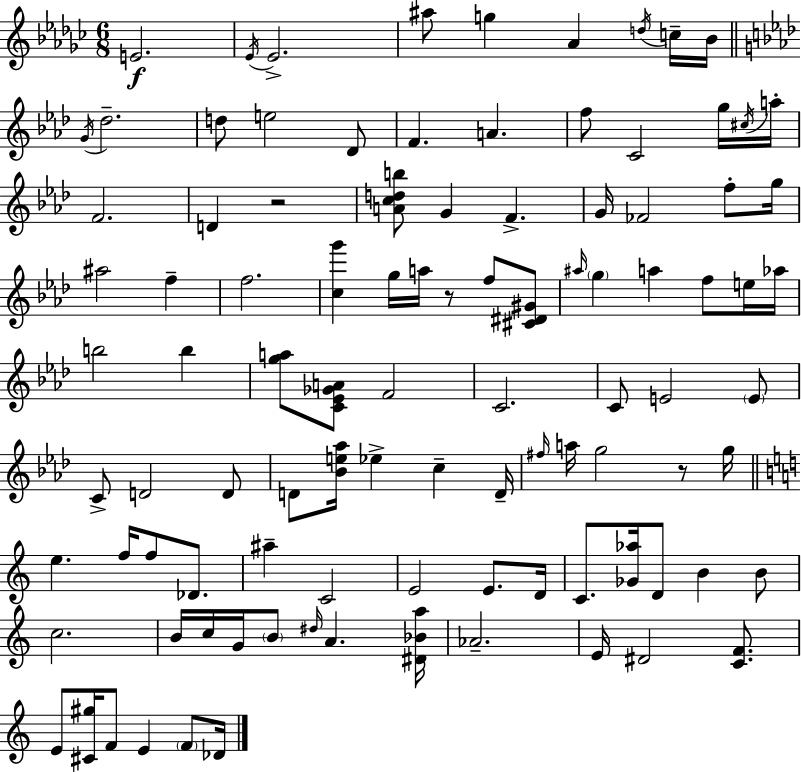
{
  \clef treble
  \numericTimeSignature
  \time 6/8
  \key ees \minor
  e'2.\f | \acciaccatura { ees'16 } ees'2.-> | ais''8 g''4 aes'4 \acciaccatura { d''16 } c''16-- bes'16 | \bar "||" \break \key aes \major \acciaccatura { g'16 } des''2.-- | d''8 e''2 des'8 | f'4. a'4. | f''8 c'2 g''16 \acciaccatura { cis''16 } a''16-. | \break f'2. | d'4 r2 | <a' c'' d'' b''>8 g'4 f'4.-> | g'16 fes'2 f''8-. g''16 | \break ais''2 f''4-- | f''2. | <c'' g'''>4 g''16 a''16 r8 f''8 <cis' dis' gis'>8 | \grace { ais''16 } \parenthesize g''4 a''4 f''8 e''16 aes''16 | \break b''2 b''4 | <g'' a''>8 <c' ees' ges' a'>8 f'2 | c'2. | c'8 e'2 \parenthesize e'8 | \break c'8-> d'2 d'8 | d'8 <bes' e'' aes''>16 ees''4-> c''4-- d'16-- | \grace { fis''16 } a''16 g''2 r8 g''16 | \bar "||" \break \key c \major e''4. f''16 f''8 des'8. | ais''4-- c'2 | e'2 e'8. d'16 | c'8. <ges' aes''>16 d'8 b'4 b'8 | \break c''2. | b'16 c''16 g'16 \parenthesize b'8 \grace { dis''16 } a'4. <dis' bes' a''>16 | aes'2.-- | e'16 dis'2 <c' f'>8. | \break e'8 <cis' gis''>16 f'8 e'4 \parenthesize f'8 des'16 | \bar "|."
}